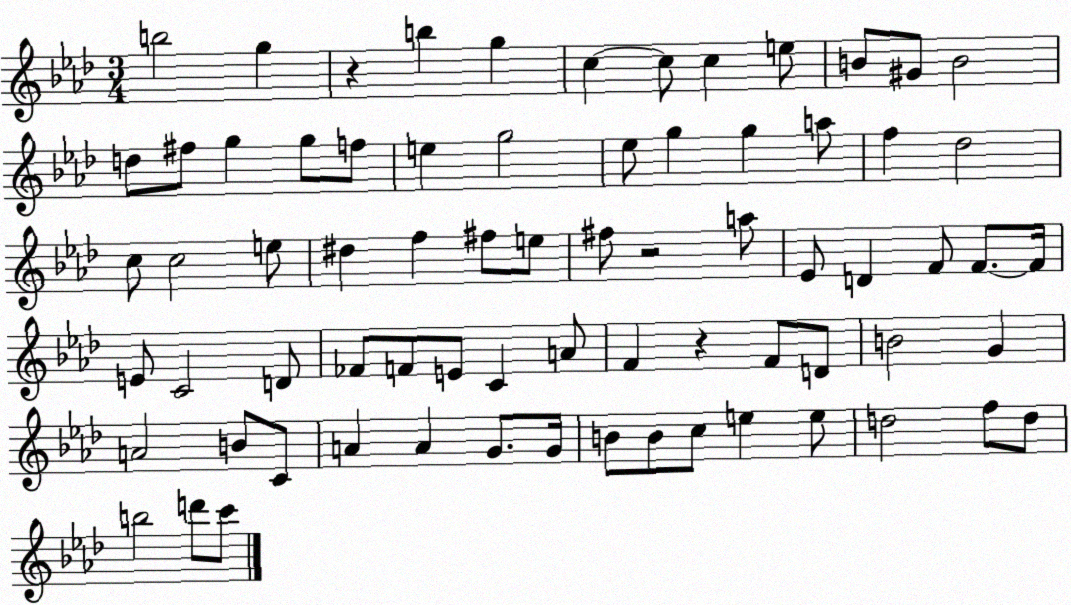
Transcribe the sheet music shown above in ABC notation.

X:1
T:
M:3/4
L:1/8
K:Ab
=b4 g2 | z2 =b2 g2 | c2- c c2 =e | =B ^G =B4 |
=d ^f g2 g =f | =e2 g4 | e g2 g2 =a | f2 d4 |
c c4 =e | ^d2 f2 ^f =e | ^f z4 =a | E =D2 F F3/2- F/2 |
=E C4 =D | _F =F =E C2 =A | F2 z2 F =D | =B4 G2 |
=A4 =B C | =A2 =A2 G3/2 G/2 | =B =B c =e2 =e | =d4 f =d |
=b4 =d' c' |]